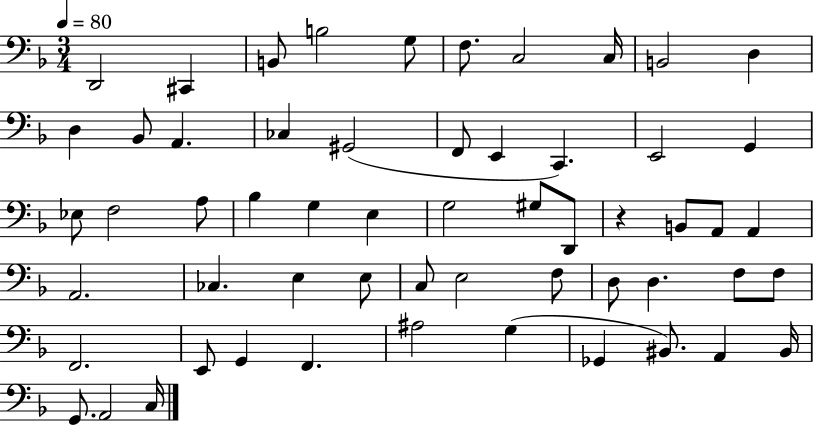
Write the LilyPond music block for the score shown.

{
  \clef bass
  \numericTimeSignature
  \time 3/4
  \key f \major
  \tempo 4 = 80
  d,2 cis,4 | b,8 b2 g8 | f8. c2 c16 | b,2 d4 | \break d4 bes,8 a,4. | ces4 gis,2( | f,8 e,4 c,4.) | e,2 g,4 | \break ees8 f2 a8 | bes4 g4 e4 | g2 gis8 d,8 | r4 b,8 a,8 a,4 | \break a,2. | ces4. e4 e8 | c8 e2 f8 | d8 d4. f8 f8 | \break f,2. | e,8 g,4 f,4. | ais2 g4( | ges,4 bis,8.) a,4 bis,16 | \break g,8. a,2 c16 | \bar "|."
}